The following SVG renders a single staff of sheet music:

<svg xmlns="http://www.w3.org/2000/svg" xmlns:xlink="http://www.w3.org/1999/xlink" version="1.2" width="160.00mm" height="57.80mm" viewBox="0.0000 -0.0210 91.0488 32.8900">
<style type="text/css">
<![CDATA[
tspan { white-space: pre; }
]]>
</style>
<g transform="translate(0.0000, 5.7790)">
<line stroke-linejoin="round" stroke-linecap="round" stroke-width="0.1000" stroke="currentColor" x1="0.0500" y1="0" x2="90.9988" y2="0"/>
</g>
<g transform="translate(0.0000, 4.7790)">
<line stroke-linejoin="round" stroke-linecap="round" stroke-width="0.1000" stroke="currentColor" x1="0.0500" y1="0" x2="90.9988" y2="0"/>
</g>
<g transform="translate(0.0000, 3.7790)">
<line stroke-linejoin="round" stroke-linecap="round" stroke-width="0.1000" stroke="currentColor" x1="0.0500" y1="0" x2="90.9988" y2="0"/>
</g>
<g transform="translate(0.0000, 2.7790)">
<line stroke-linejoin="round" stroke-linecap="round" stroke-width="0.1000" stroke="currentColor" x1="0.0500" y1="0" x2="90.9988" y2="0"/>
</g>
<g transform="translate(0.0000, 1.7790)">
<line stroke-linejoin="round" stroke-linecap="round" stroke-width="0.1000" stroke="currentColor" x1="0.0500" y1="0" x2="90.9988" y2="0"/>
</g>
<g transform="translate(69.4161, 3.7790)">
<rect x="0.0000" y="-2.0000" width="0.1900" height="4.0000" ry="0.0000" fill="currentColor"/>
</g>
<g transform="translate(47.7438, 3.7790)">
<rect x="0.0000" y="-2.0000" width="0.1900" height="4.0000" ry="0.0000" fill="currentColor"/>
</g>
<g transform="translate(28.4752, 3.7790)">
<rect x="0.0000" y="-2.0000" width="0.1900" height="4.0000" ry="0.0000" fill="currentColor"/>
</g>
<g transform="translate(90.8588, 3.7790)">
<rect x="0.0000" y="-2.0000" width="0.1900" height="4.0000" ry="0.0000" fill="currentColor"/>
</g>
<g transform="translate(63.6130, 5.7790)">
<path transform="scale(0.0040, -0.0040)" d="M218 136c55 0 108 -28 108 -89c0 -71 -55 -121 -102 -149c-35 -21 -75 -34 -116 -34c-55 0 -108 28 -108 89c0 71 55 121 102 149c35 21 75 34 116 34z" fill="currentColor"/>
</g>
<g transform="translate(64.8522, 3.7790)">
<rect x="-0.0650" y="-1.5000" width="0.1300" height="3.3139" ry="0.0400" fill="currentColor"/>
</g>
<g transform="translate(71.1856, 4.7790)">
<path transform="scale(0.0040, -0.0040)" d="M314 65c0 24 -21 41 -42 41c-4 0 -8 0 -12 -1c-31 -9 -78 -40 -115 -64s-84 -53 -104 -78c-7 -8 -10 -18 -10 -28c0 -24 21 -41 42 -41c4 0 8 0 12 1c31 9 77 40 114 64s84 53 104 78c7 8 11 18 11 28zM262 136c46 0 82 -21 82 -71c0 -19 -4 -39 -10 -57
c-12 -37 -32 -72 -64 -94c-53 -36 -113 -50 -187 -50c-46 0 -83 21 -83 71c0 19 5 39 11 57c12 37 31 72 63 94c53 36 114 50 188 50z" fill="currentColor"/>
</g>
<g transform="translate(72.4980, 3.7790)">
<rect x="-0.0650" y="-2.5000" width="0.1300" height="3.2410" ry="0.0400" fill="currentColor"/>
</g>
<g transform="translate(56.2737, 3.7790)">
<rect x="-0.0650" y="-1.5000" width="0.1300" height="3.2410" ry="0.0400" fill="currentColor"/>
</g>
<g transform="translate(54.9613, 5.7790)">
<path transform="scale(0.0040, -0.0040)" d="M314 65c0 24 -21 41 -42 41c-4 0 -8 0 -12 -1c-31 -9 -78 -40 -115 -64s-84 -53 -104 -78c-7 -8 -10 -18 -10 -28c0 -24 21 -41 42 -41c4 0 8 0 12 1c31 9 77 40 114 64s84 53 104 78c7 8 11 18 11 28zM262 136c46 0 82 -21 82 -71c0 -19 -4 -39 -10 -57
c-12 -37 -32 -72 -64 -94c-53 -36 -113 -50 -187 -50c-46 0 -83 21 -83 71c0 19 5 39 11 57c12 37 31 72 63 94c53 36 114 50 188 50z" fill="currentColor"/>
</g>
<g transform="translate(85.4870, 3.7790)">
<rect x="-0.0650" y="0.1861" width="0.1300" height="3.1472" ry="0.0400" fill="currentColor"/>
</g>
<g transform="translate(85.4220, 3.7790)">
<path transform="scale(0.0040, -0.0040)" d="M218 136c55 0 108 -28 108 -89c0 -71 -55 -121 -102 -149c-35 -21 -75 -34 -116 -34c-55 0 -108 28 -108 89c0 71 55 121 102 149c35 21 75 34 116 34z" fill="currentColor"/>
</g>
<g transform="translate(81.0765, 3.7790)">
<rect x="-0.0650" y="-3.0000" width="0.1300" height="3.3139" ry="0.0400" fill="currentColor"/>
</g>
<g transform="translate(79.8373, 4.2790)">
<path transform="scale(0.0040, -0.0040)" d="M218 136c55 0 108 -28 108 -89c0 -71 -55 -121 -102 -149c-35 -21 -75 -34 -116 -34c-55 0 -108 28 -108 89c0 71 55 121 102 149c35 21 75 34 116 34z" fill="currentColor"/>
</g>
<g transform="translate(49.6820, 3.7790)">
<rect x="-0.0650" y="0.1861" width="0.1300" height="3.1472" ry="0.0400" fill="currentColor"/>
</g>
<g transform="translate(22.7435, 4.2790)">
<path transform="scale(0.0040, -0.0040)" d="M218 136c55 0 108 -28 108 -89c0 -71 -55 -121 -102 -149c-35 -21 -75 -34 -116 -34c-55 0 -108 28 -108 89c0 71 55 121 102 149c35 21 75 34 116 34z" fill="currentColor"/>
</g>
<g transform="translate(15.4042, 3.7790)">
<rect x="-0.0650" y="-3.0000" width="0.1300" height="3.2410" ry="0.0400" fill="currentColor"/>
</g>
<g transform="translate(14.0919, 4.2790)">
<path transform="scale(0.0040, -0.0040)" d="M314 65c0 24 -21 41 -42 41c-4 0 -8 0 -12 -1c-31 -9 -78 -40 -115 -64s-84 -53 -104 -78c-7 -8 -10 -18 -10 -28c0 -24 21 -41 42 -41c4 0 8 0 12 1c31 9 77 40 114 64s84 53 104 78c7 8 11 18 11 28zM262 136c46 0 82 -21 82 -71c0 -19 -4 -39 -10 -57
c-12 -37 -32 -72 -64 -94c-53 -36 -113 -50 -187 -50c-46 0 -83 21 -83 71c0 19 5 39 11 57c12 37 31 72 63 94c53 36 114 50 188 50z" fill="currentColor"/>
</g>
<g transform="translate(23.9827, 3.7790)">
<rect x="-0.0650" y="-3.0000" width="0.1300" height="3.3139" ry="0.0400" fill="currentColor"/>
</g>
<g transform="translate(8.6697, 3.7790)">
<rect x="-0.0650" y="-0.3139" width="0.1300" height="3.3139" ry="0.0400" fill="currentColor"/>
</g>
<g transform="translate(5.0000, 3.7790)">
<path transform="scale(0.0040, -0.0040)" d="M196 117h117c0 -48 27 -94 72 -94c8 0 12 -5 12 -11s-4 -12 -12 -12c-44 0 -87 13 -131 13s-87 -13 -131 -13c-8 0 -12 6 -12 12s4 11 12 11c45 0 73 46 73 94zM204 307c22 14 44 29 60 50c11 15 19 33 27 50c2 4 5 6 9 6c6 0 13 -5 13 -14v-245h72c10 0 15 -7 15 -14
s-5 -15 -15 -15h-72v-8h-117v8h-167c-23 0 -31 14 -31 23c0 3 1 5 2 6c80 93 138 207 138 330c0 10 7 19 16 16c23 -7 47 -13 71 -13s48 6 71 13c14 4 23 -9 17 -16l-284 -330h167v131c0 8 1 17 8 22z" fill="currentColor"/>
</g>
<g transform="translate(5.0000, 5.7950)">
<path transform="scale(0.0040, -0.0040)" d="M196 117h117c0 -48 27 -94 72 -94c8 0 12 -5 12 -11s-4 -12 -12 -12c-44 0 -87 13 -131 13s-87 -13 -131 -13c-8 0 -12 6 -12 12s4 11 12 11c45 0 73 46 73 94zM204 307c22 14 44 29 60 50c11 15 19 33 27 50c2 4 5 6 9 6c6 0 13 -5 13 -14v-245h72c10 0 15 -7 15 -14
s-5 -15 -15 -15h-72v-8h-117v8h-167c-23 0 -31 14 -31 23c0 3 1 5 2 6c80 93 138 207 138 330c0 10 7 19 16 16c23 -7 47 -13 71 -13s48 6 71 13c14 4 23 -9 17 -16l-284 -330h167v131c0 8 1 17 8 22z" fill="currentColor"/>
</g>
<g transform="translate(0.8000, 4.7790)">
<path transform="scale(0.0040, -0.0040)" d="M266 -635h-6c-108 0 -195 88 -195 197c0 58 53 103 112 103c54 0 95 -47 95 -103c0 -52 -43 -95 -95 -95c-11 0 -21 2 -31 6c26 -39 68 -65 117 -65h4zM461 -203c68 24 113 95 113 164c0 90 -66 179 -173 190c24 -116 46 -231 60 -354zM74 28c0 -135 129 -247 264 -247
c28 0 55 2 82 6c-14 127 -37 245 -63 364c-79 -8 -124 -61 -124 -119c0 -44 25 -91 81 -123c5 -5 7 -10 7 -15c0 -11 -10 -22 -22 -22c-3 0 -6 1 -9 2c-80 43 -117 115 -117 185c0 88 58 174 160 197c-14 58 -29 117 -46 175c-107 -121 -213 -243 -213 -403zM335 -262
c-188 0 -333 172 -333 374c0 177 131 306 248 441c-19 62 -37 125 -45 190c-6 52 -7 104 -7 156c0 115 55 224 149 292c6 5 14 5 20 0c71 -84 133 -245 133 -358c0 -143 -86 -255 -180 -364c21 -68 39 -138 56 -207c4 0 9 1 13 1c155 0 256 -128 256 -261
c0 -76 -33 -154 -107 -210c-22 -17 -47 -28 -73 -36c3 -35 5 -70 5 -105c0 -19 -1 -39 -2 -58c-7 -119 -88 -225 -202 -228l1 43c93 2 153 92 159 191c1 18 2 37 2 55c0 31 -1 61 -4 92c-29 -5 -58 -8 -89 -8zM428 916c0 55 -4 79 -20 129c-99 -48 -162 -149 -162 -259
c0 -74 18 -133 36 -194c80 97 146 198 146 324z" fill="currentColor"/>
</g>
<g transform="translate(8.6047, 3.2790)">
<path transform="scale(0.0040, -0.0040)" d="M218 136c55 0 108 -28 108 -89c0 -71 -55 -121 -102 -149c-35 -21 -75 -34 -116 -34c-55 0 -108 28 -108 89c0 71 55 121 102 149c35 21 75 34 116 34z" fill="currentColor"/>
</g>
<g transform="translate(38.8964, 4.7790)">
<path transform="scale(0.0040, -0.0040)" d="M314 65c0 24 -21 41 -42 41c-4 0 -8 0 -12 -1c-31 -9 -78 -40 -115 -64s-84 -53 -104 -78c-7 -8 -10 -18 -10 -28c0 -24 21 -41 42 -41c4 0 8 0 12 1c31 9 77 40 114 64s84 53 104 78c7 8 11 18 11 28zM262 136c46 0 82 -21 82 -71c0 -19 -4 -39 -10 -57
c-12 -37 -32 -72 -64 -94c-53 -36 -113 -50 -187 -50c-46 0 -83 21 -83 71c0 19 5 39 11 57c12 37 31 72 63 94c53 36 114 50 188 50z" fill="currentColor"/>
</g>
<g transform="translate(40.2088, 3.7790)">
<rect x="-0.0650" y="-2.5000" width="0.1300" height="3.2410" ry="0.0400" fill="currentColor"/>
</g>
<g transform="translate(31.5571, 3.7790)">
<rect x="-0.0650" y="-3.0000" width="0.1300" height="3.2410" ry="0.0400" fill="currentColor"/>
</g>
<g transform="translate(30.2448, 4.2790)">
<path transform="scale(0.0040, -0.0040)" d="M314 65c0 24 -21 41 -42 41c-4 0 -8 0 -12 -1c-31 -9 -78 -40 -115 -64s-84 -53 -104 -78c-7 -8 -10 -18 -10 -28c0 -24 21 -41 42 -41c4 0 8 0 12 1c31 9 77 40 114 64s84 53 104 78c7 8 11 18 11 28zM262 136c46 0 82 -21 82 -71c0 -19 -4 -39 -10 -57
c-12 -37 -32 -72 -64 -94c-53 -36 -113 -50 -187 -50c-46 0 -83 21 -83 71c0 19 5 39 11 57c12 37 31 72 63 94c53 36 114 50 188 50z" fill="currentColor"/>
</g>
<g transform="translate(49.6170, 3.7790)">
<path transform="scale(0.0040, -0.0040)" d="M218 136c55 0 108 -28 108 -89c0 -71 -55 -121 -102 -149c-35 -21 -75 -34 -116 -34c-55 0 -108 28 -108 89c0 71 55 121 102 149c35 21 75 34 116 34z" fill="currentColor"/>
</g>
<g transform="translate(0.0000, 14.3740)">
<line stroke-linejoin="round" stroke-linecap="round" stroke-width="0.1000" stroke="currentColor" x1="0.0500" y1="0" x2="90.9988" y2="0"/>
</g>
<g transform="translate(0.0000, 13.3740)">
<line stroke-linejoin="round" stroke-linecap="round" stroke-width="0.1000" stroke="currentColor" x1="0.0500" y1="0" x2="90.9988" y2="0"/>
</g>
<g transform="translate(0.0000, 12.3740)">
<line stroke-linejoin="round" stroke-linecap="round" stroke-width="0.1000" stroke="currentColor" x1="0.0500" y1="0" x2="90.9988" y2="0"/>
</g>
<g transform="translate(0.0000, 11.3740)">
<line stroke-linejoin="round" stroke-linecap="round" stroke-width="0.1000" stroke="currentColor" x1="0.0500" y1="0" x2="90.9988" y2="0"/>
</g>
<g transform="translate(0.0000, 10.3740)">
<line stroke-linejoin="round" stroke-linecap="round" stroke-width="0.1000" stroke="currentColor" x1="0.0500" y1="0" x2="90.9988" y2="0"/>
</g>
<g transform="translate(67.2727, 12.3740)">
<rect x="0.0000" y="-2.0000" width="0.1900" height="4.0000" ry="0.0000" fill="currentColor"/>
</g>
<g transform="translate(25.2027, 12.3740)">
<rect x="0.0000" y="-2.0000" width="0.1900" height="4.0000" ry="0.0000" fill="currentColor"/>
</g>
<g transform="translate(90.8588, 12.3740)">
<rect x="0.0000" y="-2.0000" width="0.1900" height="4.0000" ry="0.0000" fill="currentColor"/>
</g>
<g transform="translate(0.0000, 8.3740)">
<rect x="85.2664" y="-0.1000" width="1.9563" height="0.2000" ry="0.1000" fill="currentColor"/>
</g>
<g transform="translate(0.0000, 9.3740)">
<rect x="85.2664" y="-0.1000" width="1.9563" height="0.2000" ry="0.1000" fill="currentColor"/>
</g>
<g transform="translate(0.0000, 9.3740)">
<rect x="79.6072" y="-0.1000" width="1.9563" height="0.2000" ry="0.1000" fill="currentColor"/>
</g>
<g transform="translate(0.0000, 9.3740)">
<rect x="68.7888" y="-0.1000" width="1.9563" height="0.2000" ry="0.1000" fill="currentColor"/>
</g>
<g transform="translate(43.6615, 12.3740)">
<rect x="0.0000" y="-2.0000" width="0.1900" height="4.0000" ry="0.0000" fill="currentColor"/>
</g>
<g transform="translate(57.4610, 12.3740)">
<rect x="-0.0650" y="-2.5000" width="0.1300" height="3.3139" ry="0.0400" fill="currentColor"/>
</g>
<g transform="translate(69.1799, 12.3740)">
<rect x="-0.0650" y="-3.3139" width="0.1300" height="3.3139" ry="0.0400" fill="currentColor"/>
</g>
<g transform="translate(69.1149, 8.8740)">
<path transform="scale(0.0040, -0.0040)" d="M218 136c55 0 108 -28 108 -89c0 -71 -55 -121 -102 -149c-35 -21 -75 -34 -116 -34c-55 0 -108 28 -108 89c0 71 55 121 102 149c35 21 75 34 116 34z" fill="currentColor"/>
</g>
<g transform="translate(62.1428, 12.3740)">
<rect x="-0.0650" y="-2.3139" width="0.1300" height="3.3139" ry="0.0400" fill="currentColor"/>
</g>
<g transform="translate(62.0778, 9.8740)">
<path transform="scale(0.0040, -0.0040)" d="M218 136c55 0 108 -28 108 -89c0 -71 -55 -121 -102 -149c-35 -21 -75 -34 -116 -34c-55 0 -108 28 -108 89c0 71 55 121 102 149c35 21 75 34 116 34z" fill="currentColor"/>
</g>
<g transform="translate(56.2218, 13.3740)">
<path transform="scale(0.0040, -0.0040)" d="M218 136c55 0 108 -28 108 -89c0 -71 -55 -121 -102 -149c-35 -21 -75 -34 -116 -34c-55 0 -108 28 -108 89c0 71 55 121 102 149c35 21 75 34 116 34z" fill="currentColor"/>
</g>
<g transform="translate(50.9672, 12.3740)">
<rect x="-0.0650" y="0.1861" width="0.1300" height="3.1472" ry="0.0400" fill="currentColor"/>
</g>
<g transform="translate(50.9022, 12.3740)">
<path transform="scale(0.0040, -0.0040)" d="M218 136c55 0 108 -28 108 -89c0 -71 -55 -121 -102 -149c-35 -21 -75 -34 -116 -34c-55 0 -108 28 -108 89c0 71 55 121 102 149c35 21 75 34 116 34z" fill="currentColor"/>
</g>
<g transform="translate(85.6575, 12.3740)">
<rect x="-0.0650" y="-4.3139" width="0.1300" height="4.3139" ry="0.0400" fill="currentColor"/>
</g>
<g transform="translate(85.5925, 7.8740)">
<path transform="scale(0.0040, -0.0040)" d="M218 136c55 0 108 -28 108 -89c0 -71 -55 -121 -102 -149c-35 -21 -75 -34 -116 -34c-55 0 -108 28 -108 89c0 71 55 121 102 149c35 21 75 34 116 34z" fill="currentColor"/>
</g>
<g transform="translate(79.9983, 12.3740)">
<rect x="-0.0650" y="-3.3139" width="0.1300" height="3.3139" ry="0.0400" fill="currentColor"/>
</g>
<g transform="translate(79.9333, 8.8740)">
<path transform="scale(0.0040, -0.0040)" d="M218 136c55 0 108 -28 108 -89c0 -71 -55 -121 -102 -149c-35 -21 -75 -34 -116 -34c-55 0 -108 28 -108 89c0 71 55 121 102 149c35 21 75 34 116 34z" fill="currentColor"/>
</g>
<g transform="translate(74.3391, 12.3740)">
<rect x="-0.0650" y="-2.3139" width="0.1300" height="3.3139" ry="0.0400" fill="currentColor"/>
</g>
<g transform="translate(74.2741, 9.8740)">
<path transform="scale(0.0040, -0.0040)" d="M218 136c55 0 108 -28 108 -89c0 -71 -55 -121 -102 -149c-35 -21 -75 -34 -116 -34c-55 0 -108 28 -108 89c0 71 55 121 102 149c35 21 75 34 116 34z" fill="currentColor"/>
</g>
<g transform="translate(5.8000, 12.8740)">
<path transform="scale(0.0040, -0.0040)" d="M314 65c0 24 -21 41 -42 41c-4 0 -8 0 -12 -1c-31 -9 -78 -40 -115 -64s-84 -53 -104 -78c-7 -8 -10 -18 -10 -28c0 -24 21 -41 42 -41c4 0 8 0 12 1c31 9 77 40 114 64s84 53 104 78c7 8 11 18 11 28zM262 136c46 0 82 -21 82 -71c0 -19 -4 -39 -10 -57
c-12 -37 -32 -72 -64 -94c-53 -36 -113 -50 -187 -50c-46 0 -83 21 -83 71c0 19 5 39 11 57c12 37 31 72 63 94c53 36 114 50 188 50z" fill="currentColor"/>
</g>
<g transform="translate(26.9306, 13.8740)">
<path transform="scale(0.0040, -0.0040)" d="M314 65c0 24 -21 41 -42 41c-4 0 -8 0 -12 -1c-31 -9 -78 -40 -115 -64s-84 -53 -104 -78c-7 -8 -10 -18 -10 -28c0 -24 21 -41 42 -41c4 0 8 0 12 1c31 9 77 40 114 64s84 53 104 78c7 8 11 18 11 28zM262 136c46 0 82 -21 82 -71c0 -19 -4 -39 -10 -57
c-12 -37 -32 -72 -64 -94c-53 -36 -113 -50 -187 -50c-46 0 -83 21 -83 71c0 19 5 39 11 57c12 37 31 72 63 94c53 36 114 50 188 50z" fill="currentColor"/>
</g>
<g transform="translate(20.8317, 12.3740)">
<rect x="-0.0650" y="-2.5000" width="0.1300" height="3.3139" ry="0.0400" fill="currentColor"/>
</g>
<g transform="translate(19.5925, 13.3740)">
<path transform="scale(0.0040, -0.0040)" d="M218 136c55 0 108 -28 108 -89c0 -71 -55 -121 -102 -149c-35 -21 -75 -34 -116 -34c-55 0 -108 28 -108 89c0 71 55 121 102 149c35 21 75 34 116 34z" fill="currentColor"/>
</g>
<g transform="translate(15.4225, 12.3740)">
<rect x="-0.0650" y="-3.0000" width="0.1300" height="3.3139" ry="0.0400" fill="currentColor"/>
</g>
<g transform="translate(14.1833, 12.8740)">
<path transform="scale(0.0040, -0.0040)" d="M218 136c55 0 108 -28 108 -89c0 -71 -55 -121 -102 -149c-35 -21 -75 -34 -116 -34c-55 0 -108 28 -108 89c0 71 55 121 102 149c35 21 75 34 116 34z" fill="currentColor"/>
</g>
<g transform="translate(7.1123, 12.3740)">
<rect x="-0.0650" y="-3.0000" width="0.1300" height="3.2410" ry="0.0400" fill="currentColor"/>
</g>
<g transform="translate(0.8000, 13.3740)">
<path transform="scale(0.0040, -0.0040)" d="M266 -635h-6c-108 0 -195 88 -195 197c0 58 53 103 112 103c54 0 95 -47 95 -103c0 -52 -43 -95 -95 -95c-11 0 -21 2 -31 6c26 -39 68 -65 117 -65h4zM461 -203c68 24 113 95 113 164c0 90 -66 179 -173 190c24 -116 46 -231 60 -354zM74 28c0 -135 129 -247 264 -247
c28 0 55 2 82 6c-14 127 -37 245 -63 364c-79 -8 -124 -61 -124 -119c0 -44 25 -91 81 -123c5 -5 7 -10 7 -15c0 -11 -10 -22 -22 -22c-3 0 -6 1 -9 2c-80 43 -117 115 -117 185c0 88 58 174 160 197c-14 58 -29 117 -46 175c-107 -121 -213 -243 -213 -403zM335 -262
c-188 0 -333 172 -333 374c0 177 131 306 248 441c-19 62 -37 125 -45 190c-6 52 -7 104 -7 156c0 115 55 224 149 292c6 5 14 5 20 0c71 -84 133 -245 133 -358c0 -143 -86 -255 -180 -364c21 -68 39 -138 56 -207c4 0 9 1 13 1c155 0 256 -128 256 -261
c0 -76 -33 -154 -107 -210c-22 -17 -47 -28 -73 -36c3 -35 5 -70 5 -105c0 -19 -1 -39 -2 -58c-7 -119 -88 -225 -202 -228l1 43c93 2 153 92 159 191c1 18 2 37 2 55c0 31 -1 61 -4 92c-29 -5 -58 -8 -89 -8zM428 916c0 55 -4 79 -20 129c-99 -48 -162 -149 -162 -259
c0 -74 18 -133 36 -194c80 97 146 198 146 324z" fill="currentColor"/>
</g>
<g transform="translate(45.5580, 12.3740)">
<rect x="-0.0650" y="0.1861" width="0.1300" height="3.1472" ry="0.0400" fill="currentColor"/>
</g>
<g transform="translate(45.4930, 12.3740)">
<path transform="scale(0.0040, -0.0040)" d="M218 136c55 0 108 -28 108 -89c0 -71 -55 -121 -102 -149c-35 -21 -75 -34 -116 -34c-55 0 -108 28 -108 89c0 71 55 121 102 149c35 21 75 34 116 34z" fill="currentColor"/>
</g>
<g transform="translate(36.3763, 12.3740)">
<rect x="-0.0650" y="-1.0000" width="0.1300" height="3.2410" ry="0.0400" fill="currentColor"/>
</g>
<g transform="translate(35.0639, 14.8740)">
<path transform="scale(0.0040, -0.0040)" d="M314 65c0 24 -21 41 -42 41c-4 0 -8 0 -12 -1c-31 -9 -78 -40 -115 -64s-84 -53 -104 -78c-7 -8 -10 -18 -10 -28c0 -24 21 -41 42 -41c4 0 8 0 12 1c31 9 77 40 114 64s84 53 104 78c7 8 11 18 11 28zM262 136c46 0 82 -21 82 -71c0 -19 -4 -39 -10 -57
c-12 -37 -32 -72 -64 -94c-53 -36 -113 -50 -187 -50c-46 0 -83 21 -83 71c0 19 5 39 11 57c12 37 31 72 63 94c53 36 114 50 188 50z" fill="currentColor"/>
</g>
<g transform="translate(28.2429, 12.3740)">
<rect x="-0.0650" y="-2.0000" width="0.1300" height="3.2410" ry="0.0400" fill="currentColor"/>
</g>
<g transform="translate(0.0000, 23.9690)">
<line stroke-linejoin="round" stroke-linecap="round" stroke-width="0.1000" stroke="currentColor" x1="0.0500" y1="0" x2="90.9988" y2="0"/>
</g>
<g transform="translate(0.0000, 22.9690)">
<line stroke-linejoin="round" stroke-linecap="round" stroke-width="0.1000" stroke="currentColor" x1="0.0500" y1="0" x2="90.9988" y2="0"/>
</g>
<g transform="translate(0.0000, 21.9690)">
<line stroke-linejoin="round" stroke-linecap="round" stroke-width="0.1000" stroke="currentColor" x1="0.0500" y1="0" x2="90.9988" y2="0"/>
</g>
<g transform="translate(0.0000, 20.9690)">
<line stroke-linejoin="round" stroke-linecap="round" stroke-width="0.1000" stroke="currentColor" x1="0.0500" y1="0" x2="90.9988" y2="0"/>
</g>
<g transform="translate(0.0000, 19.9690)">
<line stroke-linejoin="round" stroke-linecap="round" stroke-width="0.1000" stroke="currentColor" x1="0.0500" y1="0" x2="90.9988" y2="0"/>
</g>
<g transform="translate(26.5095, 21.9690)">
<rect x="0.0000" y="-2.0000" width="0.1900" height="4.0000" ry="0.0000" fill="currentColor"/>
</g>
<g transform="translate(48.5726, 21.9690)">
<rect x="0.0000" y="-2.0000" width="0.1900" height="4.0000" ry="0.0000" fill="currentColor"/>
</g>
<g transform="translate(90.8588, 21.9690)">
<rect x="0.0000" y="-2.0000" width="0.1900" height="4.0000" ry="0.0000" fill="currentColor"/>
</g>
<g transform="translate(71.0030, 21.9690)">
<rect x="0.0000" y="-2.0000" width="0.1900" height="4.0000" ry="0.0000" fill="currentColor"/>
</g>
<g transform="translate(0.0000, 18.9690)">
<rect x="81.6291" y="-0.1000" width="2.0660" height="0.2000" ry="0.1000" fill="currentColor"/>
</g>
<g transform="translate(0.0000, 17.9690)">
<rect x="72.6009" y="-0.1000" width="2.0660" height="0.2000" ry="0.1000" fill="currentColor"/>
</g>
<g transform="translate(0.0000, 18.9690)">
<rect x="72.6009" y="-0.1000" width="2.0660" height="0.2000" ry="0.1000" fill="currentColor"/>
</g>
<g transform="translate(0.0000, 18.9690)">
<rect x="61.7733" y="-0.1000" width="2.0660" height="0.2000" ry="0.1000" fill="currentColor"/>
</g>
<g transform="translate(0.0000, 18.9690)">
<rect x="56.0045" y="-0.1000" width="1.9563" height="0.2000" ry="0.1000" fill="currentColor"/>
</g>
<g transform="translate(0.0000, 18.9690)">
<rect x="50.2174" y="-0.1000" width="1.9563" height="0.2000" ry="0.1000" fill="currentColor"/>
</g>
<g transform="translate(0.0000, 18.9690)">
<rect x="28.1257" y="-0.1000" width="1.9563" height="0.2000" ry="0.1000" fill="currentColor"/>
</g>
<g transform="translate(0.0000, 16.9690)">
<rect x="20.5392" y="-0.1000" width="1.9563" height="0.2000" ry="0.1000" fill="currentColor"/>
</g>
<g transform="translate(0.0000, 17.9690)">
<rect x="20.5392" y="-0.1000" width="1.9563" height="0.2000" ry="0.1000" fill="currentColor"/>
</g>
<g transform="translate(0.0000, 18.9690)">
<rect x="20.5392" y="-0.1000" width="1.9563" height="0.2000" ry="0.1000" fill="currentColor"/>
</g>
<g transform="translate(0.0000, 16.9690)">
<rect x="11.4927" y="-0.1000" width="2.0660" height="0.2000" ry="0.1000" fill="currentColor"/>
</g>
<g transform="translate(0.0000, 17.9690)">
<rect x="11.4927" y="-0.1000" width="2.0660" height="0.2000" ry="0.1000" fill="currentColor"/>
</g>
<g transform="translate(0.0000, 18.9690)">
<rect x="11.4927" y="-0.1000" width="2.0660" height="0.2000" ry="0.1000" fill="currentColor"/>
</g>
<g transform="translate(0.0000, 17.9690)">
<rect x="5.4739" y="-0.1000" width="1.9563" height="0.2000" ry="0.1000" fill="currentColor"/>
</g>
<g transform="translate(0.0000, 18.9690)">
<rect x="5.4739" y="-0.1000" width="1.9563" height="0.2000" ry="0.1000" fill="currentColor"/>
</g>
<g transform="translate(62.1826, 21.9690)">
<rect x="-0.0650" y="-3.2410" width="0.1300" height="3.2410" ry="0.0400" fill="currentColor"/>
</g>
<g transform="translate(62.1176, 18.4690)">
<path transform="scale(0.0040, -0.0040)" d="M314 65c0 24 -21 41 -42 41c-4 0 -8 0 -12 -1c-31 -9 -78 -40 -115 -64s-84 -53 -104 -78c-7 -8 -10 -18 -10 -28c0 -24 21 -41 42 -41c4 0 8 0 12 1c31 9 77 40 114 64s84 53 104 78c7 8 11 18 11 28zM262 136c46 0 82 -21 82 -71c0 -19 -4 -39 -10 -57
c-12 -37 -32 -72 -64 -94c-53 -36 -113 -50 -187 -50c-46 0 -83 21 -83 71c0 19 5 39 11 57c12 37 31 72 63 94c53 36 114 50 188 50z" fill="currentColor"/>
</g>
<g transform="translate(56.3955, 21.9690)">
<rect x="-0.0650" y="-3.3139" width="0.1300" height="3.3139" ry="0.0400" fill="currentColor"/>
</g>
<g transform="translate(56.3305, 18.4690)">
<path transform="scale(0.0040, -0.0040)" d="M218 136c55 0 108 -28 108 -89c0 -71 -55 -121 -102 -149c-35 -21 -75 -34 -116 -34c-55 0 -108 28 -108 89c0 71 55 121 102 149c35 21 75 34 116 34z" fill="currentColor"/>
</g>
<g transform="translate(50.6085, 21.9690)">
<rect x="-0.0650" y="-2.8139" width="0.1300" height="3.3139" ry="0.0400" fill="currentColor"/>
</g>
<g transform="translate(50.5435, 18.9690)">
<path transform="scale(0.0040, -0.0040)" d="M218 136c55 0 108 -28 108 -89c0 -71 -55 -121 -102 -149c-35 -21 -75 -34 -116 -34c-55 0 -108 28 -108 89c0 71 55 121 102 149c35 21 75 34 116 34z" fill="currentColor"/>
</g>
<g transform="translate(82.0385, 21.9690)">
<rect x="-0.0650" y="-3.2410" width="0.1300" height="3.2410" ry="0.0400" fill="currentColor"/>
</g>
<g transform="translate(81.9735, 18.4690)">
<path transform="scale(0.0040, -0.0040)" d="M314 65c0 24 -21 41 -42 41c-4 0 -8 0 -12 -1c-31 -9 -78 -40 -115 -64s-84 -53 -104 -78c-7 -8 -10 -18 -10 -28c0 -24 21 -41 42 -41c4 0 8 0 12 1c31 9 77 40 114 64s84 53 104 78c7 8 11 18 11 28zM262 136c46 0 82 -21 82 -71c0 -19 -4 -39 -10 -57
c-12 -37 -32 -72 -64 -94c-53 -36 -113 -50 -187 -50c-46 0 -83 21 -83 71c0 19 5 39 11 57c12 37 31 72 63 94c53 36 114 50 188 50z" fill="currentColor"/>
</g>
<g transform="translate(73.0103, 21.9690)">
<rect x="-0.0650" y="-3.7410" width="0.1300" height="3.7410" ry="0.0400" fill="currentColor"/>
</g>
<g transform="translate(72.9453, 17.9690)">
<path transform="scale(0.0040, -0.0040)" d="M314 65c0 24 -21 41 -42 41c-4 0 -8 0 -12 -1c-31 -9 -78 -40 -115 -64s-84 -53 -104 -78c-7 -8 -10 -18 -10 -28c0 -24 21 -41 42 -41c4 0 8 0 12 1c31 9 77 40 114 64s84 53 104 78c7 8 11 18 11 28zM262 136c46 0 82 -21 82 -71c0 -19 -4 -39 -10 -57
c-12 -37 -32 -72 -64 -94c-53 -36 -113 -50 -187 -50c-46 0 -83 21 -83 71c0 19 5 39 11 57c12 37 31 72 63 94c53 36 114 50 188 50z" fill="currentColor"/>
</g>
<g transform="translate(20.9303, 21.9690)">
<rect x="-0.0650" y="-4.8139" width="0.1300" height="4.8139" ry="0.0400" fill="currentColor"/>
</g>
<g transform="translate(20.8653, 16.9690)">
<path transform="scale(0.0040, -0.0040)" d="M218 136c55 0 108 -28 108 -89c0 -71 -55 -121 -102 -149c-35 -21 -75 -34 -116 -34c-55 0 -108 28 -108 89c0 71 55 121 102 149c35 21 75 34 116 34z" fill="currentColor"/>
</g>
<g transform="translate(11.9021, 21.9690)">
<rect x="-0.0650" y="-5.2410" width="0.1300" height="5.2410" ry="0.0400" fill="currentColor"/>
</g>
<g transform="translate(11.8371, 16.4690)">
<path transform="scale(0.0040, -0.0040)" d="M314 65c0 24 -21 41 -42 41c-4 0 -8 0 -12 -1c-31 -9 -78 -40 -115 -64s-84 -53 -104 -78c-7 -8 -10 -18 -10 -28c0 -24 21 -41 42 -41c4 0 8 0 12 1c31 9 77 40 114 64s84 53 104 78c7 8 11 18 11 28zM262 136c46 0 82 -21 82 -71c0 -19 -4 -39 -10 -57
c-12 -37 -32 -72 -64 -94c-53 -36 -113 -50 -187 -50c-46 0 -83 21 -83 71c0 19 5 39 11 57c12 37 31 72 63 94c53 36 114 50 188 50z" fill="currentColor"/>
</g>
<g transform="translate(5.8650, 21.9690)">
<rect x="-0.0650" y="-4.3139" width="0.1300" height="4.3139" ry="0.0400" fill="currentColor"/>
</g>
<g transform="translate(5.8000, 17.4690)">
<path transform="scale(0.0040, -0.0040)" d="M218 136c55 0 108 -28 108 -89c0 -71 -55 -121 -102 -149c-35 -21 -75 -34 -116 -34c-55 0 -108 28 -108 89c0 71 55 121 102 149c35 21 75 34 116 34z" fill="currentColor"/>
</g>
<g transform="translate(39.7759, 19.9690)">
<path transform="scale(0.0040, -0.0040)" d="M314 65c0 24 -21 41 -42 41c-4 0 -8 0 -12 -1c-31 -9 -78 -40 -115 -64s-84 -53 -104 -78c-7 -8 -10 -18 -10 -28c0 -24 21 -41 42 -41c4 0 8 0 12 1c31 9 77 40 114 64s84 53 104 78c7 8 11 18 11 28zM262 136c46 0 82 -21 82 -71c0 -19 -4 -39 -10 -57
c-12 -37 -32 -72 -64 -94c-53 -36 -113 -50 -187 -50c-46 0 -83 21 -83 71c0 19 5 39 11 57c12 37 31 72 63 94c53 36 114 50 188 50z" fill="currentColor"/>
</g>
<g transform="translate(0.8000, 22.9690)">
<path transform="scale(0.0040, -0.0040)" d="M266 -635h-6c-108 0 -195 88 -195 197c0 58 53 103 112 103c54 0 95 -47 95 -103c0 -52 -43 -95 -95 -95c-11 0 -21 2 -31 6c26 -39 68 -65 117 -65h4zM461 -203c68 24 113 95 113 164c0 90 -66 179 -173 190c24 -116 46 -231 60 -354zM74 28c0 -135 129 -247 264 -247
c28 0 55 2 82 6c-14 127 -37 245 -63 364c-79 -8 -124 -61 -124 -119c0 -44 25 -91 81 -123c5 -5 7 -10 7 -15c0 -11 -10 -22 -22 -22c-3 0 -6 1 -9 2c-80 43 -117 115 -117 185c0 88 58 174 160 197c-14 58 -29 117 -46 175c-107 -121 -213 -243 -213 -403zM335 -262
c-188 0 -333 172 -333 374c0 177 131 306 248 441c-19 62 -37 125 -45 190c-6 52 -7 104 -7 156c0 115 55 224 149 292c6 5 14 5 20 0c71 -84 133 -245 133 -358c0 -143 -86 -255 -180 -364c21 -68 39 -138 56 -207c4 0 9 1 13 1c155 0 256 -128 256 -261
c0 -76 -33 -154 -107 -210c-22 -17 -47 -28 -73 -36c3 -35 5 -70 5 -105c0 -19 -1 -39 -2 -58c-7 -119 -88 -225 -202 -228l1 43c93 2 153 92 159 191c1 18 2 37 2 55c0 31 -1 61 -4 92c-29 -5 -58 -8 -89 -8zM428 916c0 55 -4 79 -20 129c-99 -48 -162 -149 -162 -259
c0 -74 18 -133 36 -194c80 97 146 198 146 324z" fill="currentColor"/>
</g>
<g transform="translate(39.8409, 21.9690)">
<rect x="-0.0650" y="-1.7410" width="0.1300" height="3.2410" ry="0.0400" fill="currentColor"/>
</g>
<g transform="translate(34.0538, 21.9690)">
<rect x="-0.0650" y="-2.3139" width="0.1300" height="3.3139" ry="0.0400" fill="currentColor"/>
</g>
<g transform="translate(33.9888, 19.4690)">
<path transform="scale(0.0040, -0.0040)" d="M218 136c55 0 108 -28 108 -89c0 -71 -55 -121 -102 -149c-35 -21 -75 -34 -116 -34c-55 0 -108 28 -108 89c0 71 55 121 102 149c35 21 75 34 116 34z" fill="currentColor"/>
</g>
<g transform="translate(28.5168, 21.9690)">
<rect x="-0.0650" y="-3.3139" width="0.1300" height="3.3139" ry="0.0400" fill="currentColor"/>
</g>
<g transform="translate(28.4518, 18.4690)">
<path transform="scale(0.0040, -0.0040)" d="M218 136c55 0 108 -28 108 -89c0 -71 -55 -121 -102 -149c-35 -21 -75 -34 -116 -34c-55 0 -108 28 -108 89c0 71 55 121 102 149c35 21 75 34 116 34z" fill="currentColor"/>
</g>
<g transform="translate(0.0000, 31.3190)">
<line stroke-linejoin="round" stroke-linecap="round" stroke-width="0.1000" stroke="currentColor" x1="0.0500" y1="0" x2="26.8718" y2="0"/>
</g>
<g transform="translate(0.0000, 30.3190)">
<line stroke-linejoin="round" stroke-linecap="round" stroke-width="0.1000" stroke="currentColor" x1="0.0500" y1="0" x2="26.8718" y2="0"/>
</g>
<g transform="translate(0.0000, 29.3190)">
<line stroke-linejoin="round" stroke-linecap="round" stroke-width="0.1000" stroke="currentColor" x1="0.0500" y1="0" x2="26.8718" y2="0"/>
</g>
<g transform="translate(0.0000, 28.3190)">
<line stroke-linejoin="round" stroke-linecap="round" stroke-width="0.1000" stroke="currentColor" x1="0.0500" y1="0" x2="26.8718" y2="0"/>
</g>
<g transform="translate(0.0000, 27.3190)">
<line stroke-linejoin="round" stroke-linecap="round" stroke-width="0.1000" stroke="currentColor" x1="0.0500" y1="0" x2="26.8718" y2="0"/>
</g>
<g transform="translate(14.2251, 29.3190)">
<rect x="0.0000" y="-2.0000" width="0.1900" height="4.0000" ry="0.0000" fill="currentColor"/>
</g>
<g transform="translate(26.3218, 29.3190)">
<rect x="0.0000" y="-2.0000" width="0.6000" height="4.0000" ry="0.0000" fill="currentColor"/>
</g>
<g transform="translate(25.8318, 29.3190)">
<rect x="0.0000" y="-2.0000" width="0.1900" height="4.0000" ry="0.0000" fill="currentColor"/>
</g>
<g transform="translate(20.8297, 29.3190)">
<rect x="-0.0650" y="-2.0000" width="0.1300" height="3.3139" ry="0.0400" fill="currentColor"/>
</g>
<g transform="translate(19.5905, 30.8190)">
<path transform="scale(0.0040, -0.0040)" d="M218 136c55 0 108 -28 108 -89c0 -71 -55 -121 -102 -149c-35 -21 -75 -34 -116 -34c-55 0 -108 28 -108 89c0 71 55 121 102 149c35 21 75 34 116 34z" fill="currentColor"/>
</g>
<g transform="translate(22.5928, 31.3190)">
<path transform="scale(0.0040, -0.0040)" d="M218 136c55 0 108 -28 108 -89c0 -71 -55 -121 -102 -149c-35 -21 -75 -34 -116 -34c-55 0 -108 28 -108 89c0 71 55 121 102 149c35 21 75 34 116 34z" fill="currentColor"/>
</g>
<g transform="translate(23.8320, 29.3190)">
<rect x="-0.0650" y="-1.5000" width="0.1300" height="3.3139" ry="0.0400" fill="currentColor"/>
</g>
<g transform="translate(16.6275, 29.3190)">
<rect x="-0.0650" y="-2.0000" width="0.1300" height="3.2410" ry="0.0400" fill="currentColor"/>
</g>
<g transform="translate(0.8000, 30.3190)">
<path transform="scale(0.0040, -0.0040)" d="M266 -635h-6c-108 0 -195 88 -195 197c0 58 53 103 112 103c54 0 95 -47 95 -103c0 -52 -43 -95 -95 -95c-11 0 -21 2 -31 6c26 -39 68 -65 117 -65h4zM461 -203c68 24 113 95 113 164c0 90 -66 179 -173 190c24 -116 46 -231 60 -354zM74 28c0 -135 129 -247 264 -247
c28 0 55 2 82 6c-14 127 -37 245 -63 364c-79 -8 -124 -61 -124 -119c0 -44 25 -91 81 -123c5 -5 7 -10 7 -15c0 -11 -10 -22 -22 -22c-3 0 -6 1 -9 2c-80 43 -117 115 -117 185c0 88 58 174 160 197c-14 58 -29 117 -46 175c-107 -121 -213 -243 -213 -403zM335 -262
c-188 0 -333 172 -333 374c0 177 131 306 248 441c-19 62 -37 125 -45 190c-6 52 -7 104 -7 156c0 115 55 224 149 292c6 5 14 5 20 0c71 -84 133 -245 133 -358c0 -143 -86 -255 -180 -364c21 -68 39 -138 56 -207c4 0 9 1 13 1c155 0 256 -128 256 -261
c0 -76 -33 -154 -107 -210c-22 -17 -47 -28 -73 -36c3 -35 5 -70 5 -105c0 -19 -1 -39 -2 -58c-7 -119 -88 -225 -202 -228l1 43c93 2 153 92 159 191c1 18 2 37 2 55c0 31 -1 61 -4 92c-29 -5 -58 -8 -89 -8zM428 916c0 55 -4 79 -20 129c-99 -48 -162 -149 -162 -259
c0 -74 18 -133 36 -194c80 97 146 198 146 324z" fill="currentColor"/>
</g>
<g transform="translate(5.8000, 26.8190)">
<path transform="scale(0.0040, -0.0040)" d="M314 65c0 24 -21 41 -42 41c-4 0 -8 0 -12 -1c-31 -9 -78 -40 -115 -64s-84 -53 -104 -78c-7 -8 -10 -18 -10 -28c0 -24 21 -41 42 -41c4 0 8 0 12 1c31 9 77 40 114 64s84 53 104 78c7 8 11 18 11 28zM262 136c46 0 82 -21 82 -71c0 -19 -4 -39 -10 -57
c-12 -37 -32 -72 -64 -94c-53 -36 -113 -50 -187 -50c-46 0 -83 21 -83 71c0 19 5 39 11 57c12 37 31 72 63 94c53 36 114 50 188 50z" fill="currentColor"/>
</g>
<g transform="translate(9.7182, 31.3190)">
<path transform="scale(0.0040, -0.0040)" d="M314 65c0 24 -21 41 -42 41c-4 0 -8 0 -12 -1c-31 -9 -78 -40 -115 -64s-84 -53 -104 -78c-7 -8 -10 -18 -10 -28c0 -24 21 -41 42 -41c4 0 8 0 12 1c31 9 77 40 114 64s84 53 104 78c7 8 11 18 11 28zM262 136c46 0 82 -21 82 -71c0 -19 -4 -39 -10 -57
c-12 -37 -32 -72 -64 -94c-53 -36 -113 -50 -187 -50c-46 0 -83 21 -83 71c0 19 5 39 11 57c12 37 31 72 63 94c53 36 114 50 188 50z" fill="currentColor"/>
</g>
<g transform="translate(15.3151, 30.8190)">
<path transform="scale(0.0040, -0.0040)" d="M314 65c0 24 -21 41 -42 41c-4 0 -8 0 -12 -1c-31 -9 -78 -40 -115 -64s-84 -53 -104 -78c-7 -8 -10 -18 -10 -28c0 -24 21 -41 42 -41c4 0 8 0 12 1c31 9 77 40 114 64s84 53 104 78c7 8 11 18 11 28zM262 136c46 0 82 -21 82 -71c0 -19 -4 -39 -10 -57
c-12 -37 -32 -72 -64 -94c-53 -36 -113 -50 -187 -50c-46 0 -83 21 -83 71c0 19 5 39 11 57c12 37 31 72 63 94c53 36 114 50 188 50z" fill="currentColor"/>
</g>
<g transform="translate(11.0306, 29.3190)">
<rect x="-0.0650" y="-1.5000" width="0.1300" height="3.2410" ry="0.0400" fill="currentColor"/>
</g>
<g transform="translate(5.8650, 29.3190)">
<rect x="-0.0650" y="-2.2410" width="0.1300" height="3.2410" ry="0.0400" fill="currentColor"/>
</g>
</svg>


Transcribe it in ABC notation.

X:1
T:
M:4/4
L:1/8
K:C
c2 A4 A2 | A4 G4 | B2 E4 E2 | G4 A2 B2 |
A4 A2 G2 | F4 D4 | B2 B2 G2 g2 | b2 g2 b2 d'2 |
d'2 f'4 e'2 | b2 g2 f4 | a2 b2 b4 | c'4 b4 |
g4 E4 | F4 F2 E2 |]